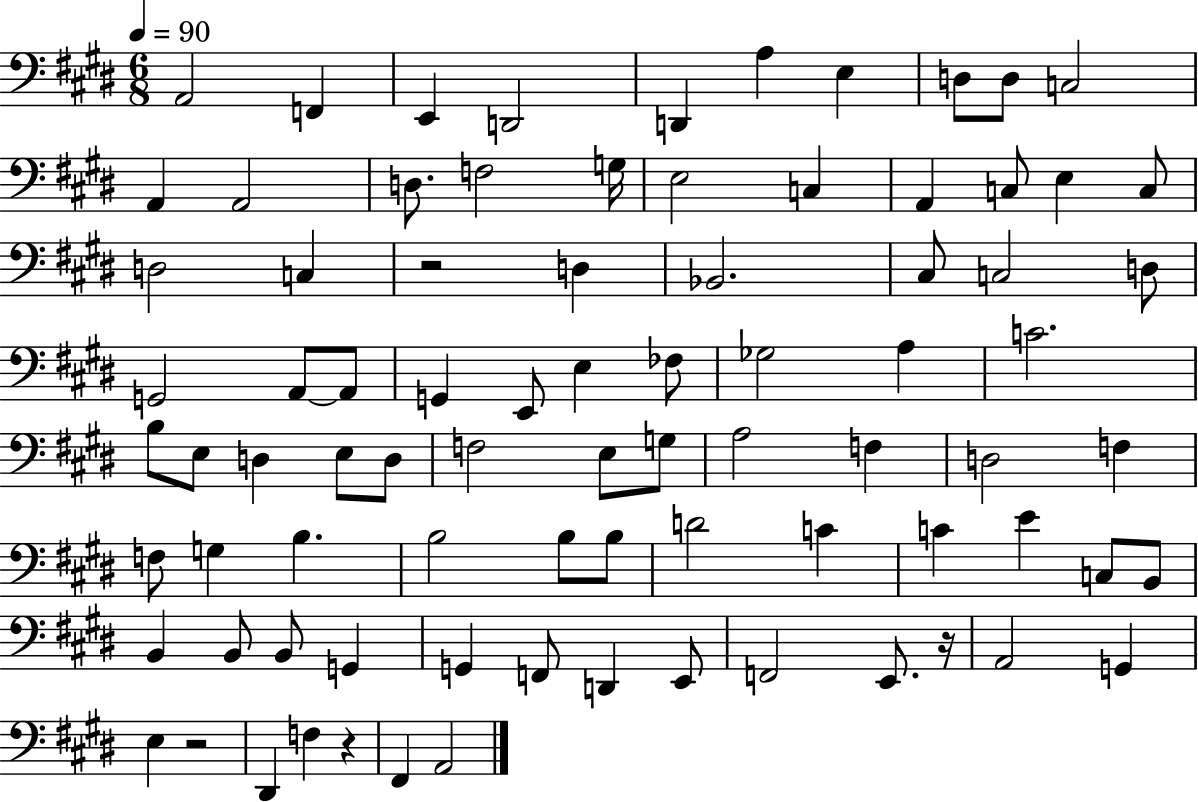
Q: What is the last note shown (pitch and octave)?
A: A2